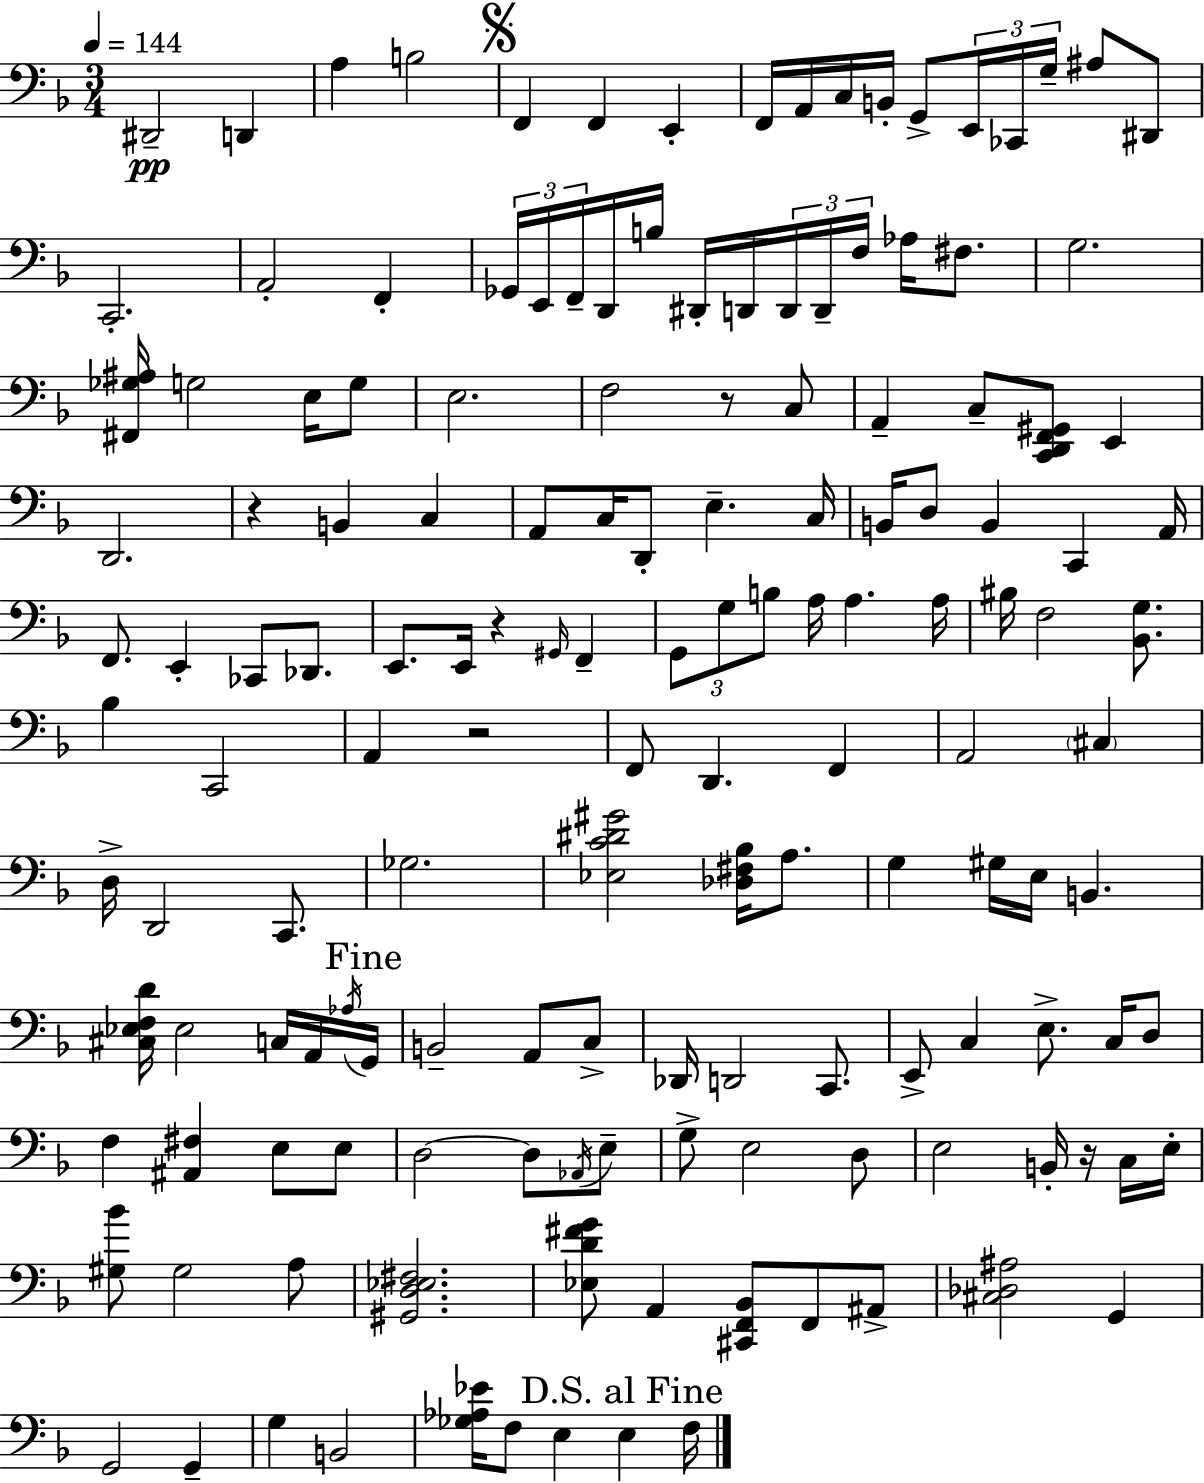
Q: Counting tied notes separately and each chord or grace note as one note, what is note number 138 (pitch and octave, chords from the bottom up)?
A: G2